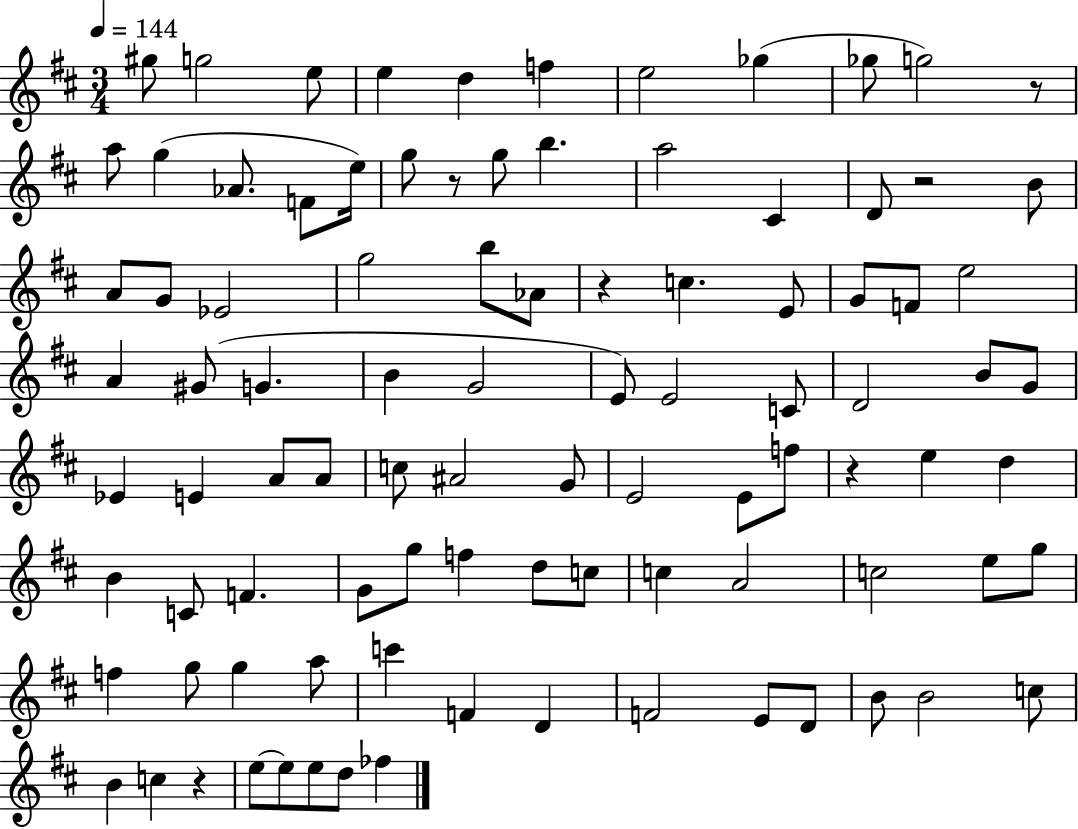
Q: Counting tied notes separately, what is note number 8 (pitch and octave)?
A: Gb5